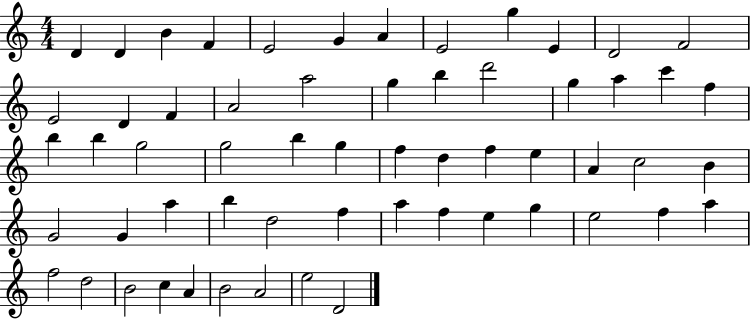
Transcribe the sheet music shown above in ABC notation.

X:1
T:
M:4/4
L:1/8
K:C
D2 D2 B2 F2 | E4 G2 A2 | E4 g2 E2 | D4 F4 |
E4 D2 F2 | A4 a4 | g2 b2 d'4 | g2 a2 c'2 f2 |
b2 b2 g4 | g4 b2 g2 | f2 d2 f2 e2 | A2 c4 B2 |
G4 G2 a2 | b2 d4 f2 | a2 f2 e2 g2 | e4 f2 a2 |
f4 d4 | B4 c2 A2 | B4 A4 | e4 D4 |]